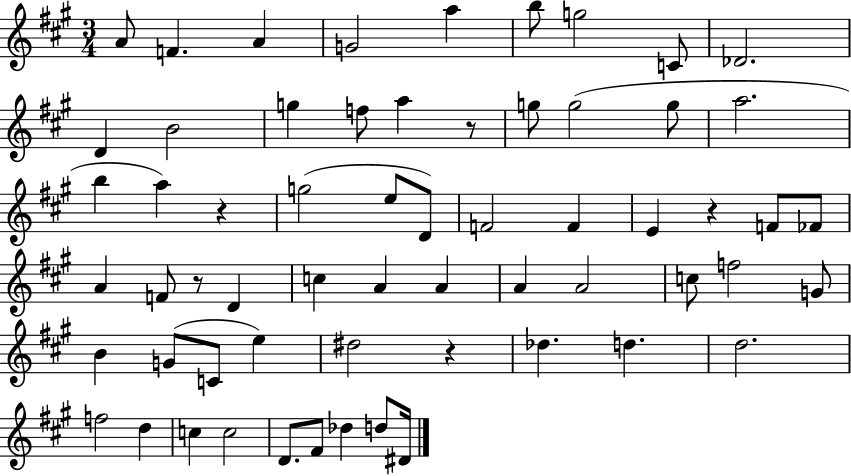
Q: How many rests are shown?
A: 5